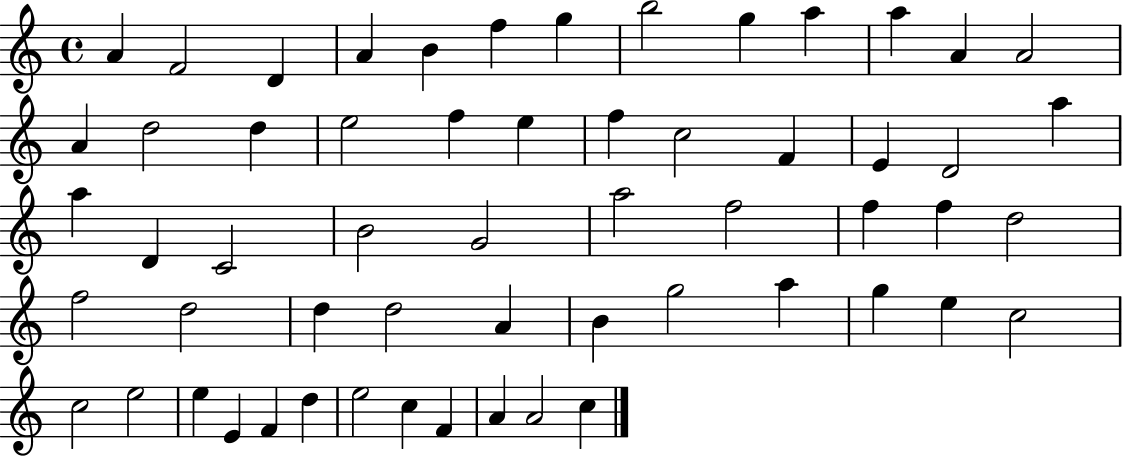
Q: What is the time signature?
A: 4/4